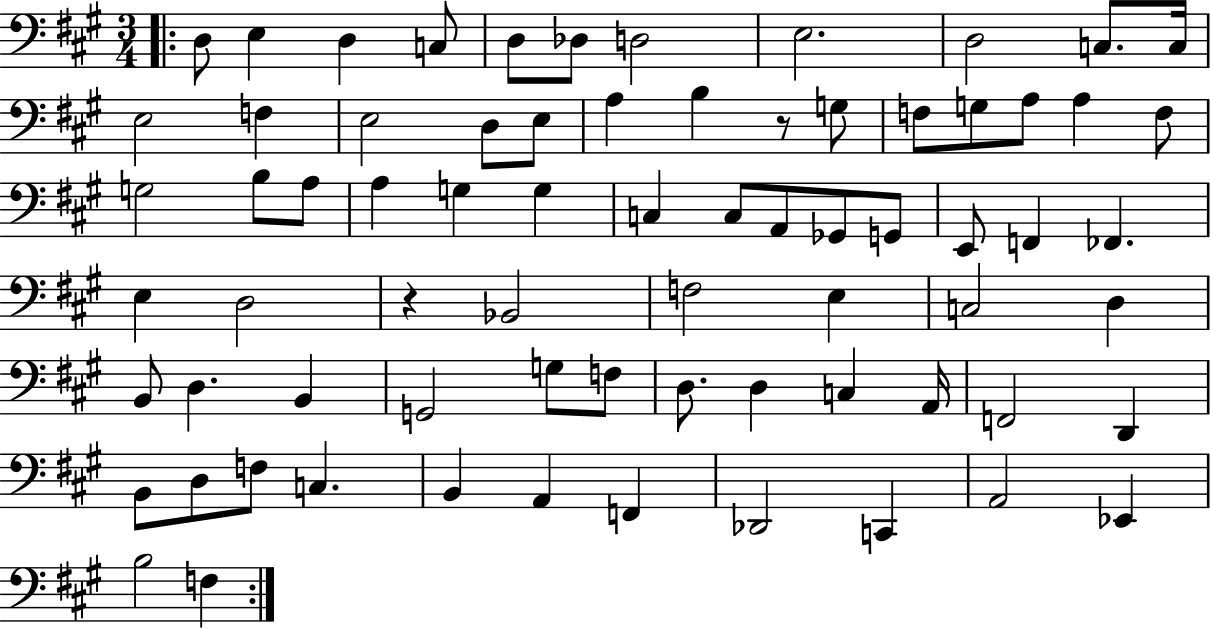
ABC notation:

X:1
T:
M:3/4
L:1/8
K:A clef=bass
|: D, E,2 D,2 =C, | D, _D, =D,4 | E,6 | D,4 =C,3/2 =C,/2 |
E,4 =F,2 | E,4 D, E, | A,2 B,2 z =G, | =F, =G, A, A,2 =F, |
=G,4 B, A, | A,2 =G,2 =G,2 | =C,2 =C, A,, _G,, =G,, | E,, =F,,2 _F,,3 |
E,2 D,4 | z2 _B,,4 | =F,4 E,2 | =C,4 D,2 |
B,, D,3 B,,2 | =G,,4 =G, =F, | D,3/2 D,2 =C,2 A,,/2 | =F,,4 D,,2 |
B,, D, =F, =C,3 | B,,2 A,,2 =F,,2 | _D,,4 =C,,2 | A,,4 _E,,2 |
B,4 =F,2 :|